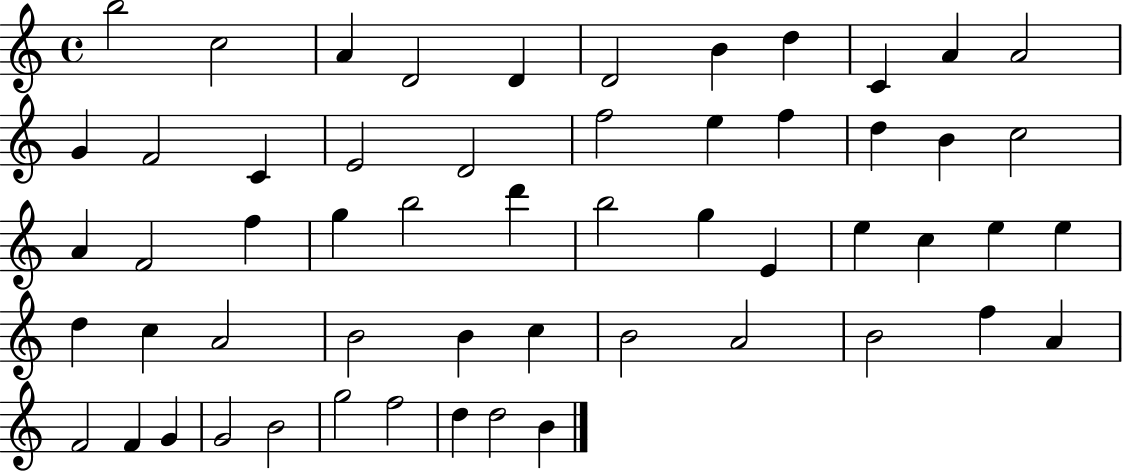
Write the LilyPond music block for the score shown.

{
  \clef treble
  \time 4/4
  \defaultTimeSignature
  \key c \major
  b''2 c''2 | a'4 d'2 d'4 | d'2 b'4 d''4 | c'4 a'4 a'2 | \break g'4 f'2 c'4 | e'2 d'2 | f''2 e''4 f''4 | d''4 b'4 c''2 | \break a'4 f'2 f''4 | g''4 b''2 d'''4 | b''2 g''4 e'4 | e''4 c''4 e''4 e''4 | \break d''4 c''4 a'2 | b'2 b'4 c''4 | b'2 a'2 | b'2 f''4 a'4 | \break f'2 f'4 g'4 | g'2 b'2 | g''2 f''2 | d''4 d''2 b'4 | \break \bar "|."
}